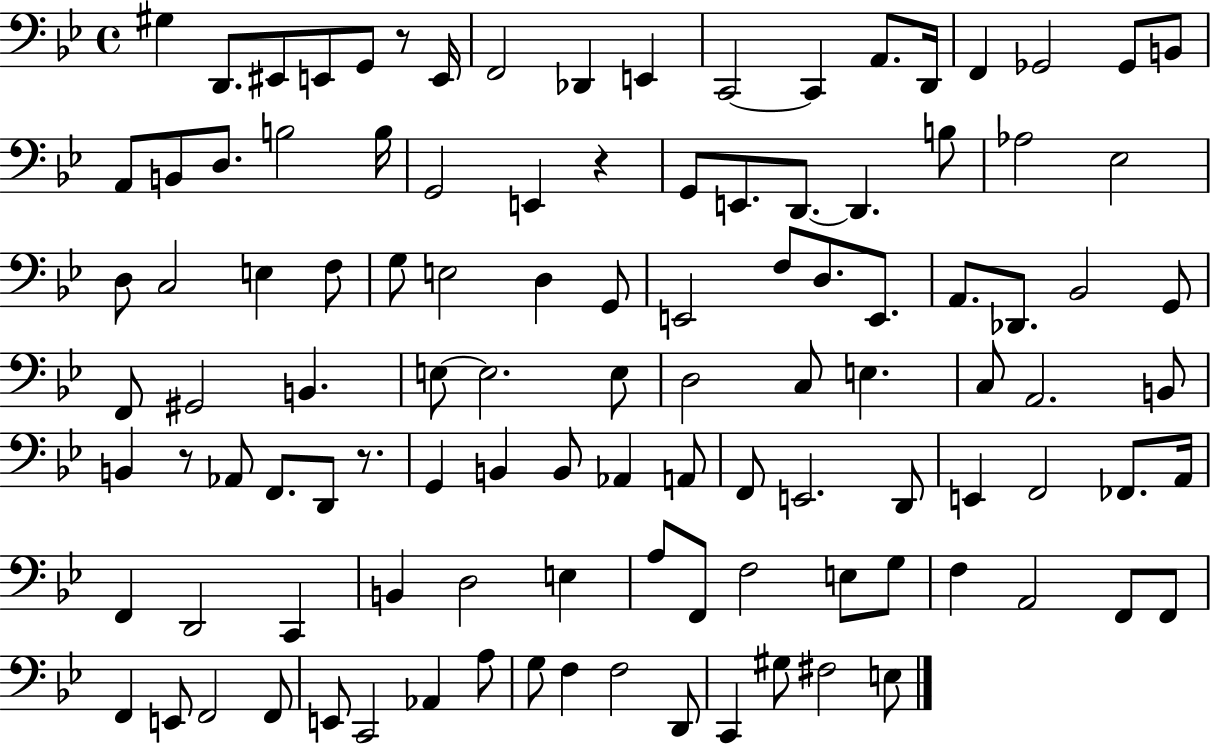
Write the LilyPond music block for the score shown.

{
  \clef bass
  \time 4/4
  \defaultTimeSignature
  \key bes \major
  gis4 d,8. eis,8 e,8 g,8 r8 e,16 | f,2 des,4 e,4 | c,2~ c,4 a,8. d,16 | f,4 ges,2 ges,8 b,8 | \break a,8 b,8 d8. b2 b16 | g,2 e,4 r4 | g,8 e,8. d,8.~ d,4. b8 | aes2 ees2 | \break d8 c2 e4 f8 | g8 e2 d4 g,8 | e,2 f8 d8. e,8. | a,8. des,8. bes,2 g,8 | \break f,8 gis,2 b,4. | e8~ e2. e8 | d2 c8 e4. | c8 a,2. b,8 | \break b,4 r8 aes,8 f,8. d,8 r8. | g,4 b,4 b,8 aes,4 a,8 | f,8 e,2. d,8 | e,4 f,2 fes,8. a,16 | \break f,4 d,2 c,4 | b,4 d2 e4 | a8 f,8 f2 e8 g8 | f4 a,2 f,8 f,8 | \break f,4 e,8 f,2 f,8 | e,8 c,2 aes,4 a8 | g8 f4 f2 d,8 | c,4 gis8 fis2 e8 | \break \bar "|."
}